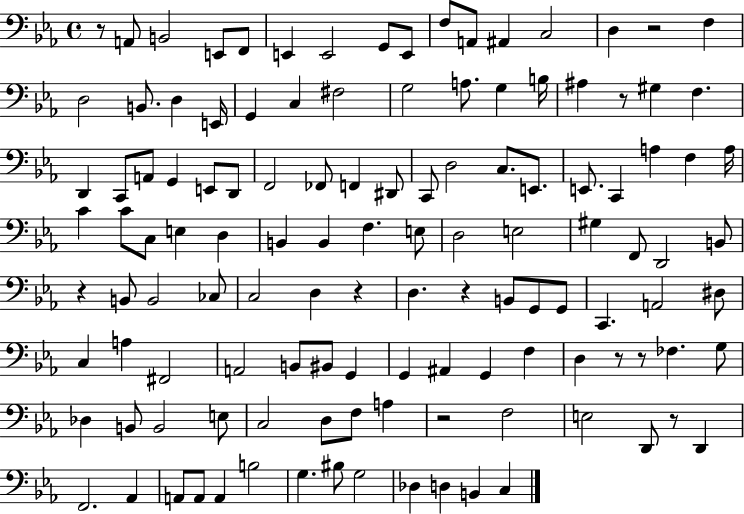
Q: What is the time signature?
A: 4/4